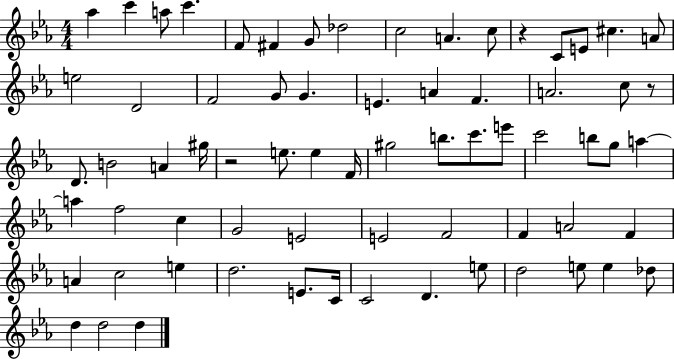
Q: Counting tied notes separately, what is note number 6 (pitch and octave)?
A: F#4